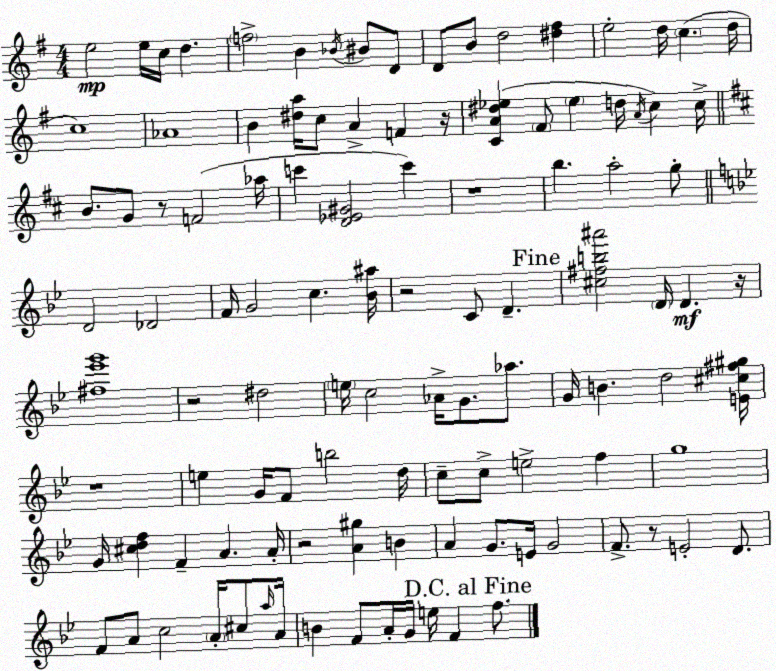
X:1
T:
M:4/4
L:1/8
K:G
!mp!e4 e/2 c/2 d3 | !accent!=f4 B2 {/_B/2} ^B D | D B d4 [^df]2 | .e4 d/2 (c3 d/2 |
c8) | _A8 | B2 [^da]/2 c !accent!A2 =F2 z/2 | ([CA^d_e]2 F _e2 =d/2 {/A/2} c2) !accent!c/2 ||
K:D
B3/2 G z (=F4 _a/2 | =c'2 [D_E^G]4 =c'2) | z8 | b3 .a4 .g ||
K:Gm
D4 _D4 | F/2 G4 c3 [B^a]/2 | z4 C !tenuto!D3 "^Fine"| [^c^f=b^a']4 D/2 !mf!D3 z/2 |
[^fe'g']8 | z4 ^d4 | =e/2 c4 !accent!_A/2 G3/2 _a3/2 | G/2 =B3 d4 [=E^c^f^g]/2 |
z8 | =e2 G/2 F =b4 d/2 | !tenuto!c !accent!c !accent!=e4 f2 | g8 |
G/2 [^cdf]2 !tenuto!F2 A3 .A/2 | z4 [A^g]2 =B2 | A2 G3/2 =E/2 G4 | !accent!F3/2 z .=E4 D3/2 |
F A c4 .A/2 ^c {a/2} A/2 | =B2 F .A/2 G/2 =e/2 F2 f3/2 "^D.C. al Fine"|]